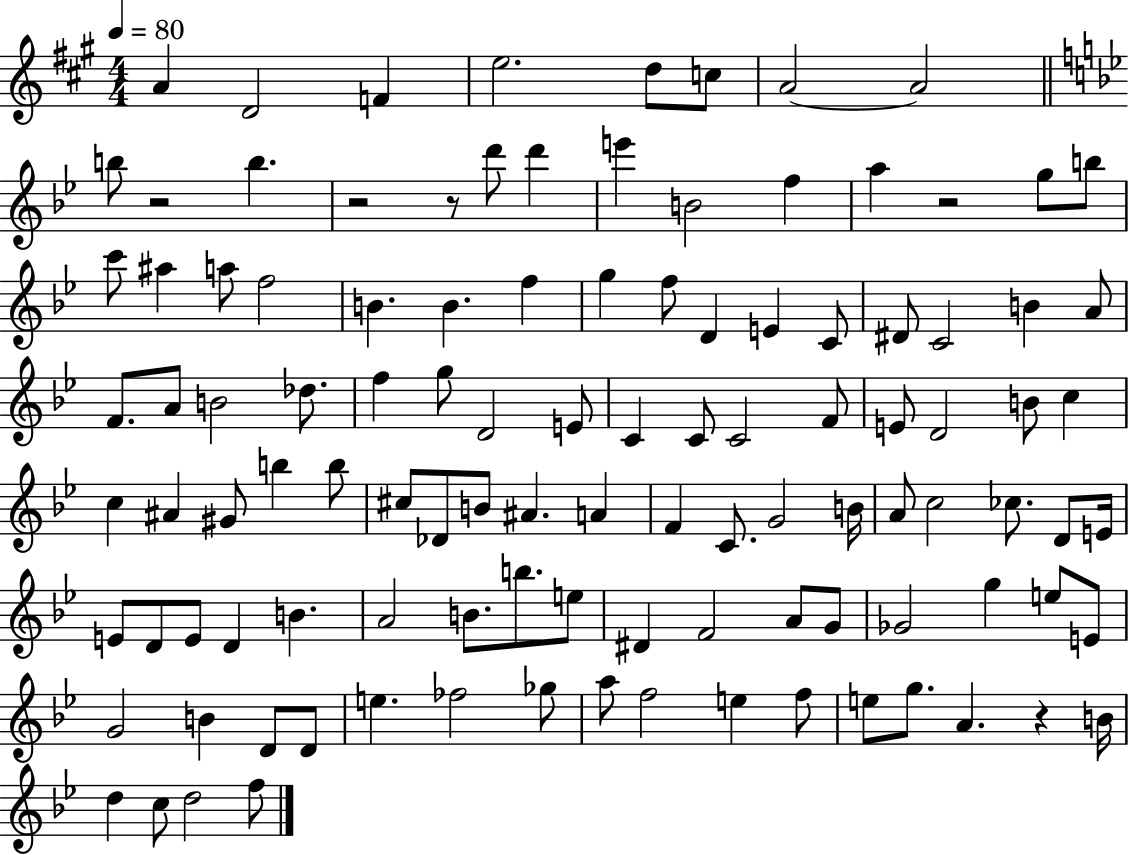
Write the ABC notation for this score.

X:1
T:
M:4/4
L:1/8
Q:1/4=80
K:A
A2 D4 =F2 | e6 d =c | A4- A4 ||
K:Bb
=b z4 =b3 | z4 z d' d'2 | =e'2 =B4 f2 | a2 z4 g =b |
c' ^a2 =a f4 | =B3 =B3 f2 | g2 f D2 =E2 C | ^D C4 =B2 A |
F3/2 A =B4 _d3/2 | f2 g D4 =E | C2 C C4 F | =E D4 =B c2 |
c2 ^A2 ^G =b2 =b | ^c _D =B ^A3 =A2 | F2 C3/2 G4 =B/2 | A c4 _c3/2 D =E/2 |
=E D =E D2 =B3 | A4 =B3/2 =b3/2 =e | ^D2 F4 A G | _G4 =g2 =e =E |
G4 =B2 D D | =e3 _f4 _g | a f4 =e2 f | =e g3/2 A3 z2 =B/2 |
d2 c d4 f |]